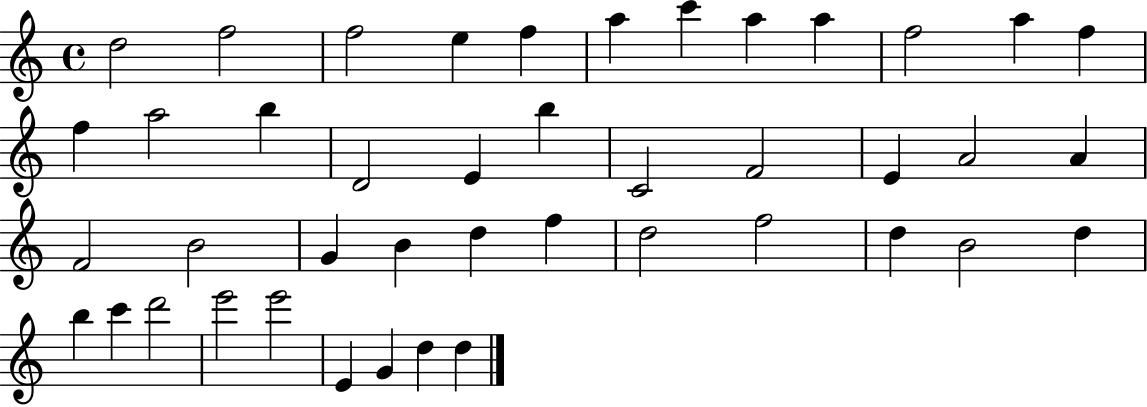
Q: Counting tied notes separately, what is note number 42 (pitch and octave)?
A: D5